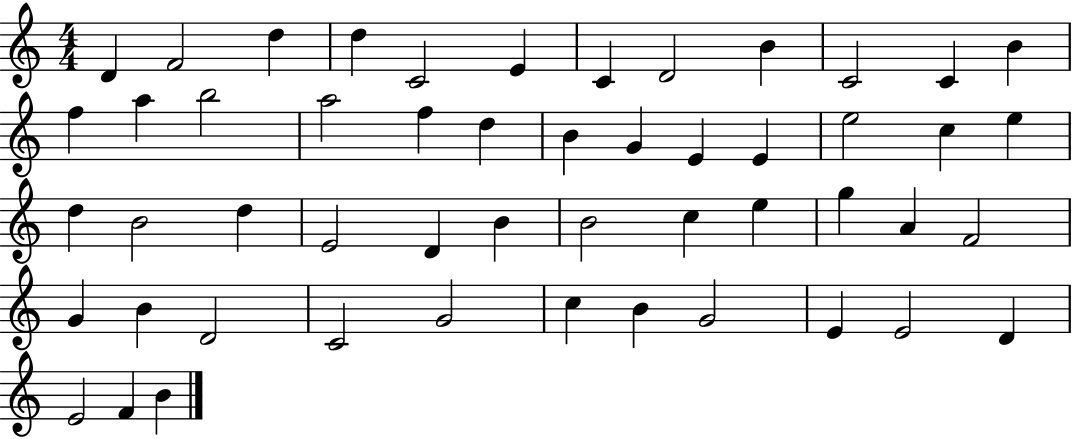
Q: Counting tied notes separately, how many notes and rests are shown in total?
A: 51